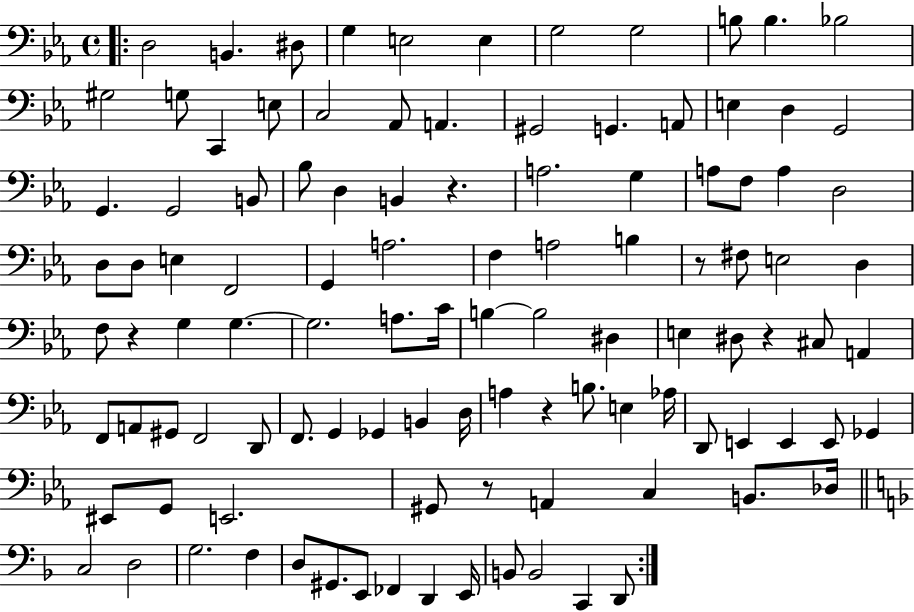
X:1
T:
M:C
L:1/8
K:Eb clef=bass
|: D,4 =B,,3 ^D, | G,2 =E,4 =E,2 | G,4 G,4 | =B, =B,3 _B,4 |
^G,4 =G, C,,2 =E, | C,4 A,, =A,,3 | ^G,,4 =G,,3 =A,, | =E,2 D,2 G,,4 |
G,,3 G,,4 =B,, | B, D,2 =B,,2 z3 | =A,6 G,2 | =A, F, =A,2 D,4 |
D, D, =E,2 F,,4 | G,,2 =A,6 | F,2 =A,4 =B,2 | z ^F, =E,4 D,2 |
F, z2 G,2 G,3- | G,6 =A,3/2 C/2 | =B,2- =B,4 ^D,2 | =E,2 ^D, z2 ^C, =A,,2 |
F,, =A,, ^G,, F,,4 D,, | F,,3/2 G,,2 _G,,2 =B,,2 D,/2 | =A,2 z2 =B,3/2 =E,2 _A,/2 | D,, =E,,2 =E,,2 =E,, _G,,2 |
^E,, G,, =E,,6 | ^G,, z =A,,2 C,2 =B,,3/2 _D,/2 ||
K:Dm clef=bass
C,4 D,4 | G,6 F,2 | D, ^G,,3/2 E,, _F,,2 D,,2 E,,/2 | =B,, =B,,4 C,,2 D,, :|